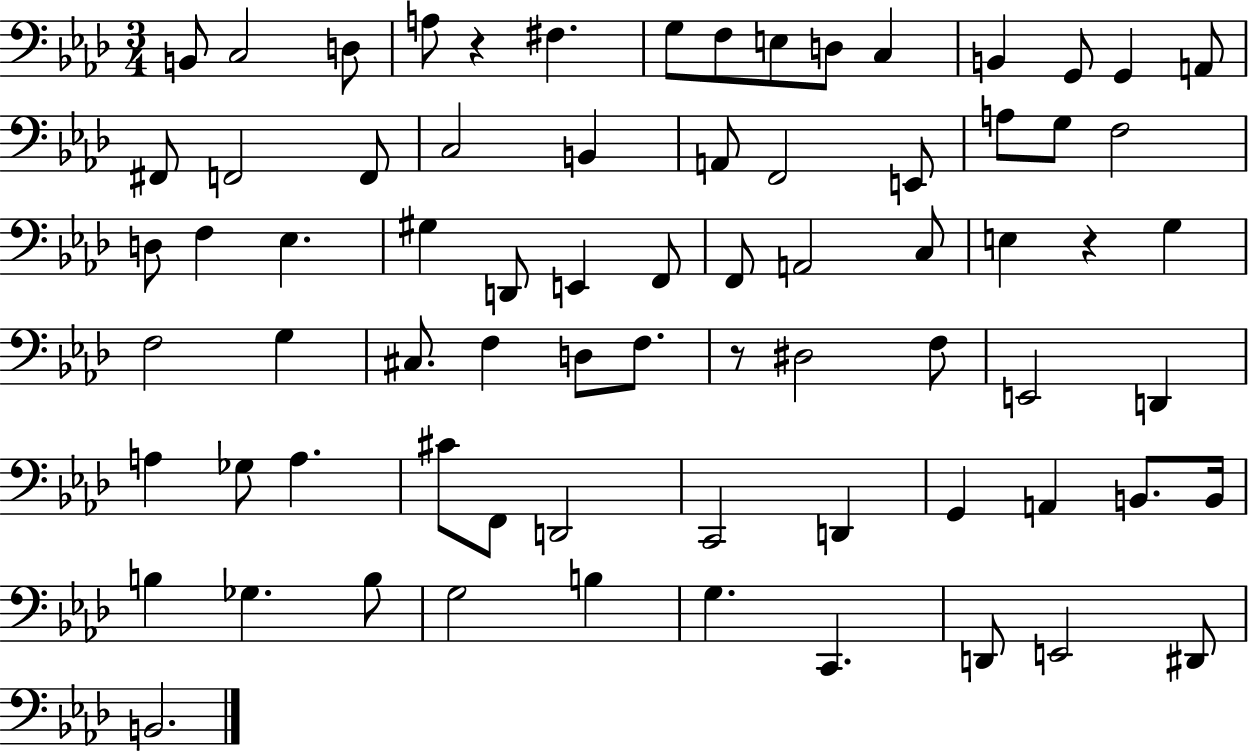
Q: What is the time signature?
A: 3/4